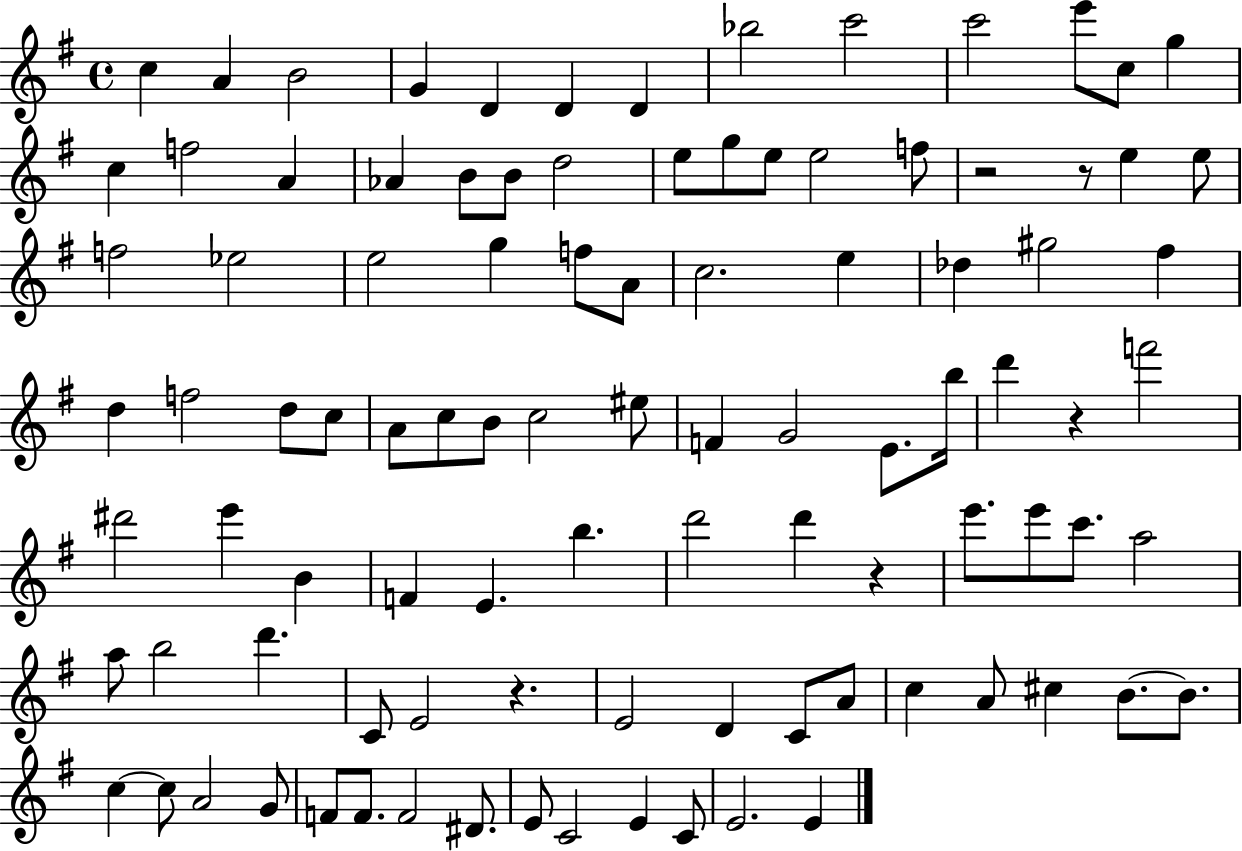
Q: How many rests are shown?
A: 5